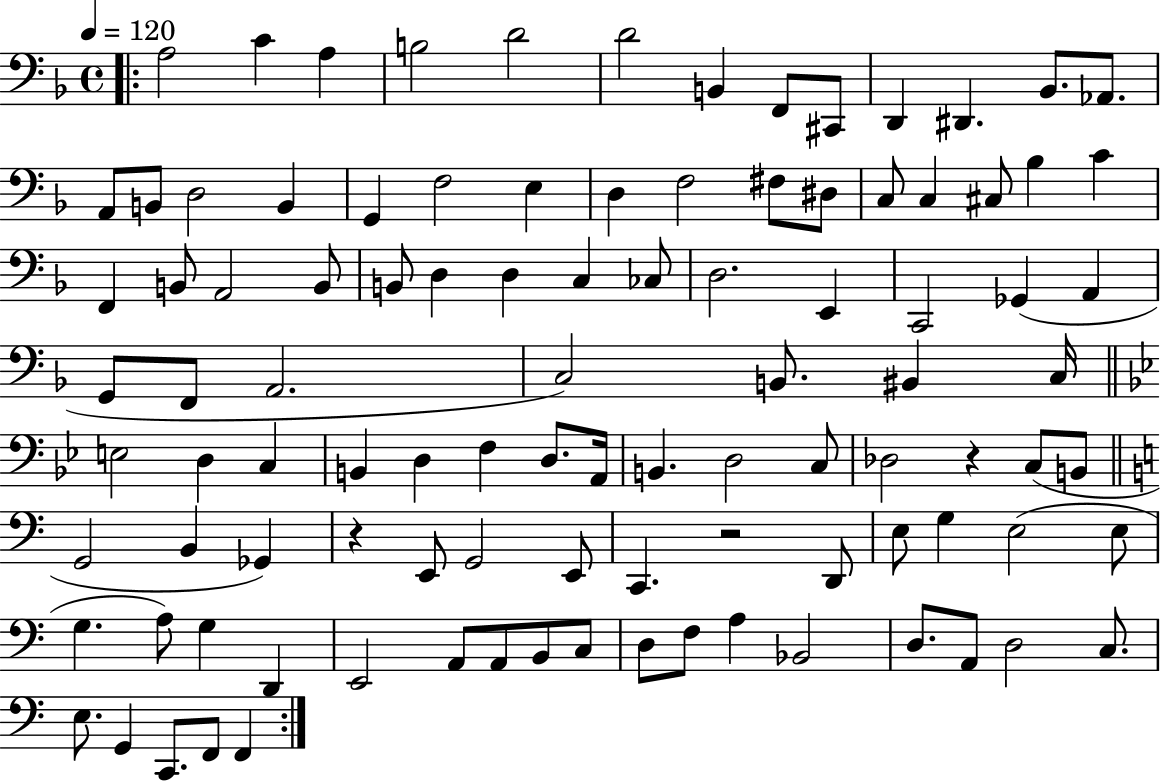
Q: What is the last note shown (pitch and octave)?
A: F2